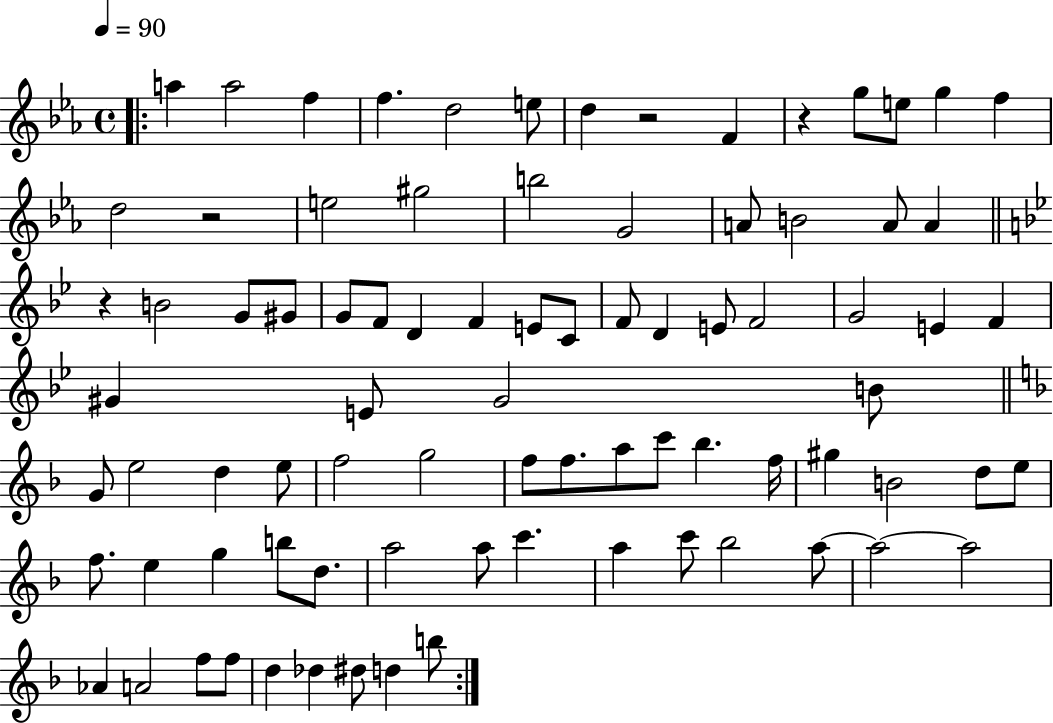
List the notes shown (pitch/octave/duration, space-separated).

A5/q A5/h F5/q F5/q. D5/h E5/e D5/q R/h F4/q R/q G5/e E5/e G5/q F5/q D5/h R/h E5/h G#5/h B5/h G4/h A4/e B4/h A4/e A4/q R/q B4/h G4/e G#4/e G4/e F4/e D4/q F4/q E4/e C4/e F4/e D4/q E4/e F4/h G4/h E4/q F4/q G#4/q E4/e G#4/h B4/e G4/e E5/h D5/q E5/e F5/h G5/h F5/e F5/e. A5/e C6/e Bb5/q. F5/s G#5/q B4/h D5/e E5/e F5/e. E5/q G5/q B5/e D5/e. A5/h A5/e C6/q. A5/q C6/e Bb5/h A5/e A5/h A5/h Ab4/q A4/h F5/e F5/e D5/q Db5/q D#5/e D5/q B5/e